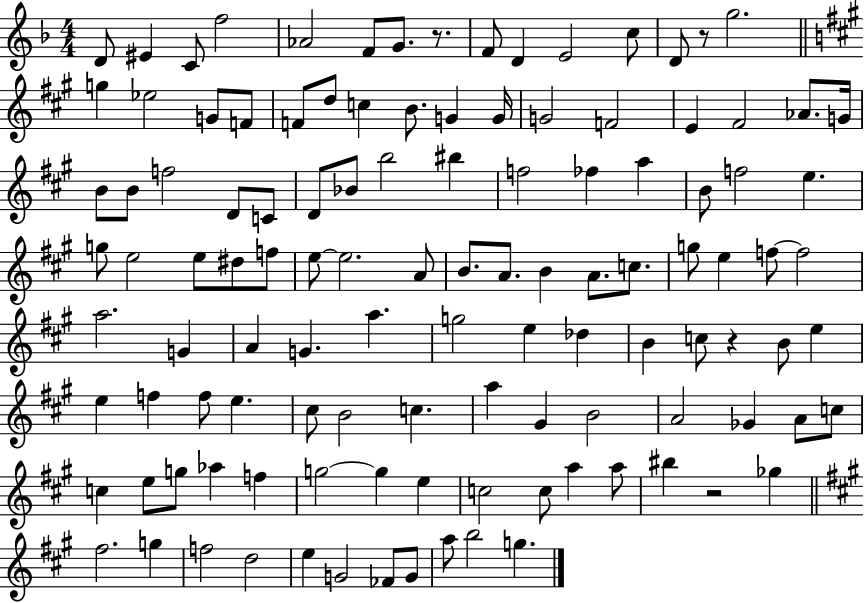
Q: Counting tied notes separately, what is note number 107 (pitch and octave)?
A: G4